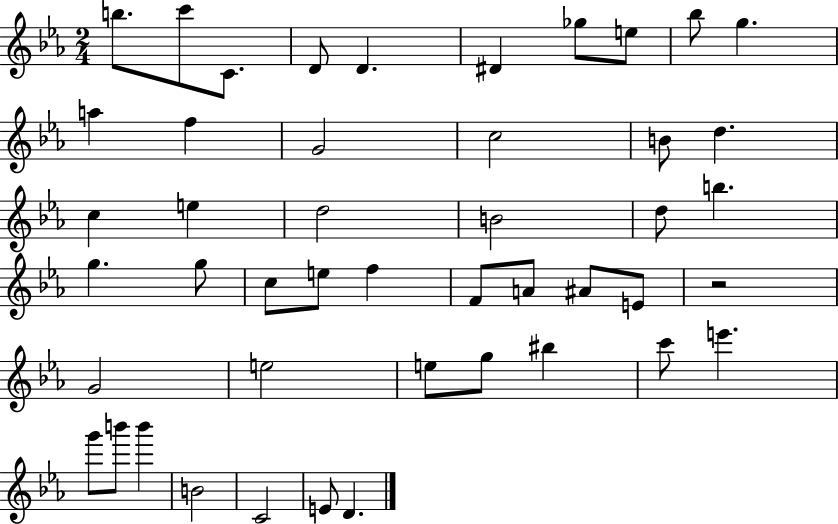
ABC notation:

X:1
T:
M:2/4
L:1/8
K:Eb
=b3/2 c' C3/2 | D D3 | ^D2 _g =e | b g3 |
=a2 f2 | G4 | c4 | =B d3 |
c2 =e2 | d4 | =B4 | d =b3 |
g3 g | c =e f2 | F =A ^A =E | z4 |
G4 | =e4 | =e g ^b2 | c' =e'3 |
g' =b' =b'2 | =B4 | C4 | =E D3 |]